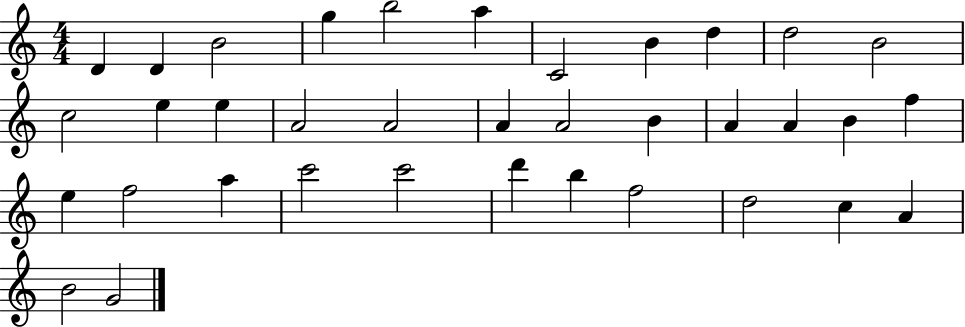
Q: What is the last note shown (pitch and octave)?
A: G4